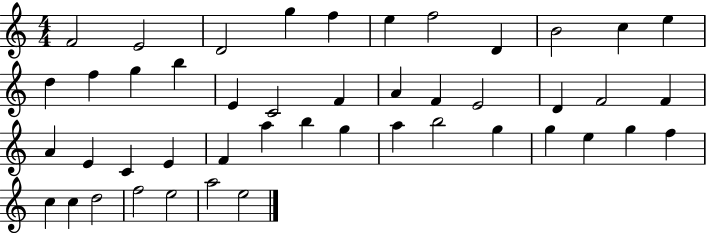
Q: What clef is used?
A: treble